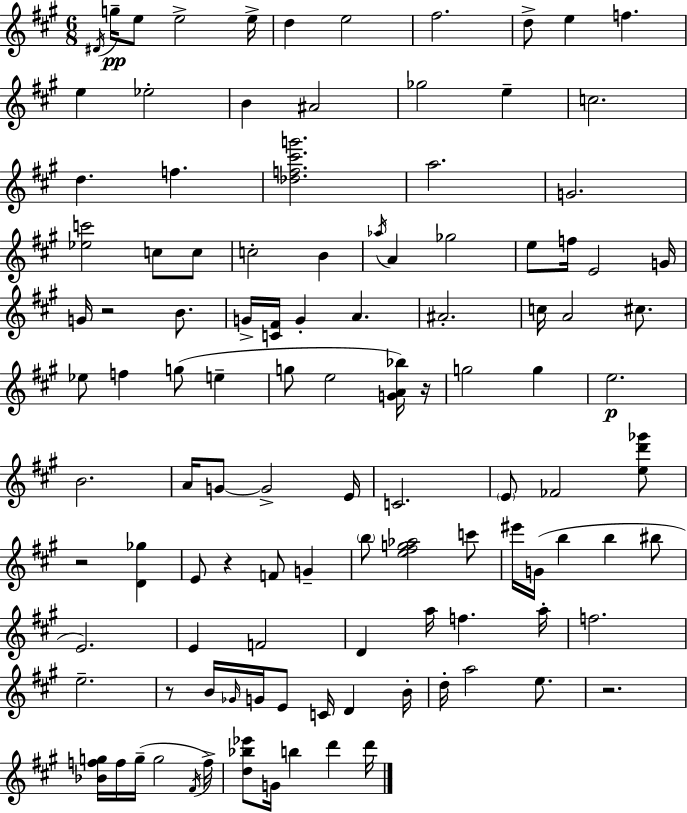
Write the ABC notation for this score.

X:1
T:
M:6/8
L:1/8
K:A
{/^D/2} !pp!!tenuto!=g/2 e !accent!e4 !accent!e/2 | d2 e4 | f6 | !accent!d e2 =f3 |
e2 ._e4 | B2 ^A4 | _g4 !tenuto!e2 | =c6 |
d3 =f3 | [_d=fc'=g']6 | a6 | =G6 |
[_e=c']4 =c =c | .=c4 B2 | {/_a/2} =A2 _g4 | e =f/2 E4 =G/2 |
=G/2 z4 B3/2 | !accent!=G/2 [=CF]/2 .=G2 A3 | .^A6 | =c/2 A4 ^c3/2 |
_e =f2 (=g !tenuto!=e2 | =g e4 [=GA_b]/2) z/2 | =g4 =g2 | !p!e6 |
B6 | A/2 =G- !accent!=G4 E/2 | =C6 | E _F4 [ed'_g'] |
z4 [D_g]2 | E z2 =F !tenuto!=G2 | b [ef=g_a]4 =c' | ^e'/2 (=G/2 b2 b2 ^b |
E6) | E2 =F4 | D2 a/2 =f3 .a/2 | =f6 |
!tenuto!e6 | z B/2 {_G/2} =G/2 E =C/2 D2 .B/2 | .d/2 a4 e3/2 | z6 |
[_B=f=g]/2 =f/2 (!tenuto!=g/2 =g4 {/^F/2} !accent!=f/2) | [d_b_e'] =G/2 =b2 d'2 d'/2 |]